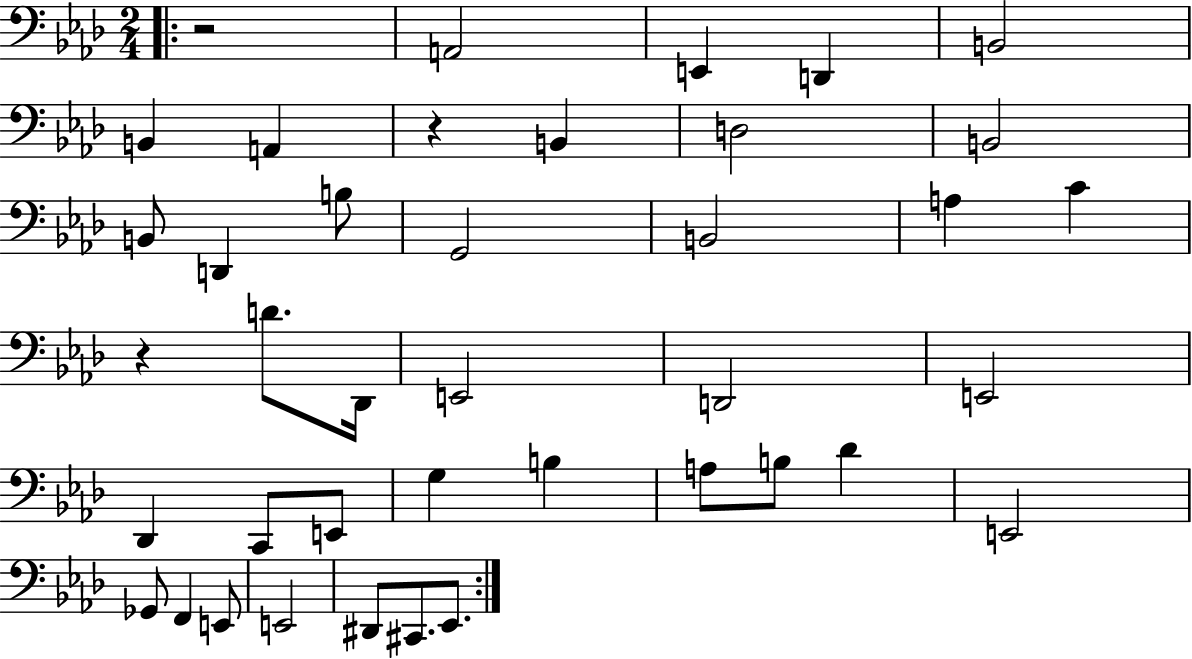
X:1
T:
M:2/4
L:1/8
K:Ab clef=bass
|: z4 | =A,,4 | =E,,2 =D,,2 | =B,,4 |
=B,,2 =A,,2 | z2 =B,,2 | =D,4 | =B,,4 |
=B,, =D,,2 =B, | G,,4 | =B,,4 | =A,2 C2 |
z2 =D3/2 _D,,/2 | =E,,4 | =D,,4 | =E,,4 |
D,,2 C,, =E,, | G,2 =B,2 | =A, =B, D2 | =E,,4 |
_G,, F,,2 =E,, | =E,,4 | ^D,, ^C,,3/2 E,,3/2 :|